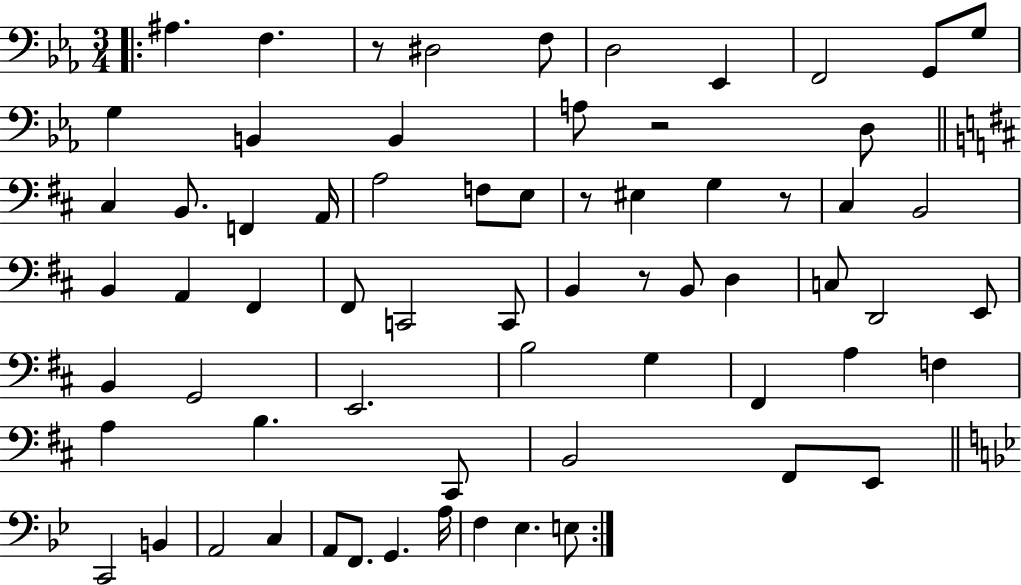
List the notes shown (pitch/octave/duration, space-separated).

A#3/q. F3/q. R/e D#3/h F3/e D3/h Eb2/q F2/h G2/e G3/e G3/q B2/q B2/q A3/e R/h D3/e C#3/q B2/e. F2/q A2/s A3/h F3/e E3/e R/e E#3/q G3/q R/e C#3/q B2/h B2/q A2/q F#2/q F#2/e C2/h C2/e B2/q R/e B2/e D3/q C3/e D2/h E2/e B2/q G2/h E2/h. B3/h G3/q F#2/q A3/q F3/q A3/q B3/q. C#2/e B2/h F#2/e E2/e C2/h B2/q A2/h C3/q A2/e F2/e. G2/q. A3/s F3/q Eb3/q. E3/e